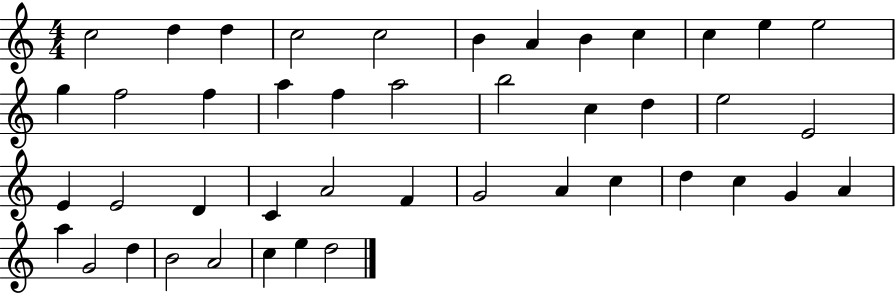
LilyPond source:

{
  \clef treble
  \numericTimeSignature
  \time 4/4
  \key c \major
  c''2 d''4 d''4 | c''2 c''2 | b'4 a'4 b'4 c''4 | c''4 e''4 e''2 | \break g''4 f''2 f''4 | a''4 f''4 a''2 | b''2 c''4 d''4 | e''2 e'2 | \break e'4 e'2 d'4 | c'4 a'2 f'4 | g'2 a'4 c''4 | d''4 c''4 g'4 a'4 | \break a''4 g'2 d''4 | b'2 a'2 | c''4 e''4 d''2 | \bar "|."
}